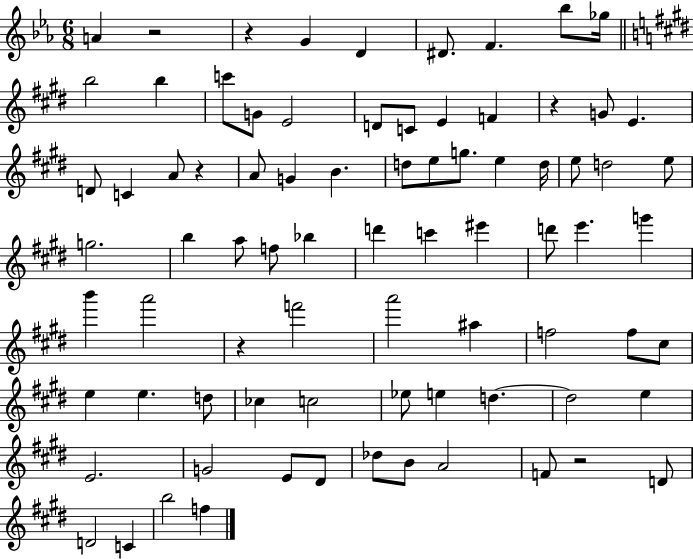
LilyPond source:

{
  \clef treble
  \numericTimeSignature
  \time 6/8
  \key ees \major
  a'4 r2 | r4 g'4 d'4 | dis'8. f'4. bes''8 ges''16 | \bar "||" \break \key e \major b''2 b''4 | c'''8 g'8 e'2 | d'8 c'8 e'4 f'4 | r4 g'8 e'4. | \break d'8 c'4 a'8 r4 | a'8 g'4 b'4. | d''8 e''8 g''8. e''4 d''16 | e''8 d''2 e''8 | \break g''2. | b''4 a''8 f''8 bes''4 | d'''4 c'''4 eis'''4 | d'''8 e'''4. g'''4 | \break b'''4 a'''2 | r4 f'''2 | a'''2 ais''4 | f''2 f''8 cis''8 | \break e''4 e''4. d''8 | ces''4 c''2 | ees''8 e''4 d''4.~ | d''2 e''4 | \break e'2. | g'2 e'8 dis'8 | des''8 b'8 a'2 | f'8 r2 d'8 | \break d'2 c'4 | b''2 f''4 | \bar "|."
}